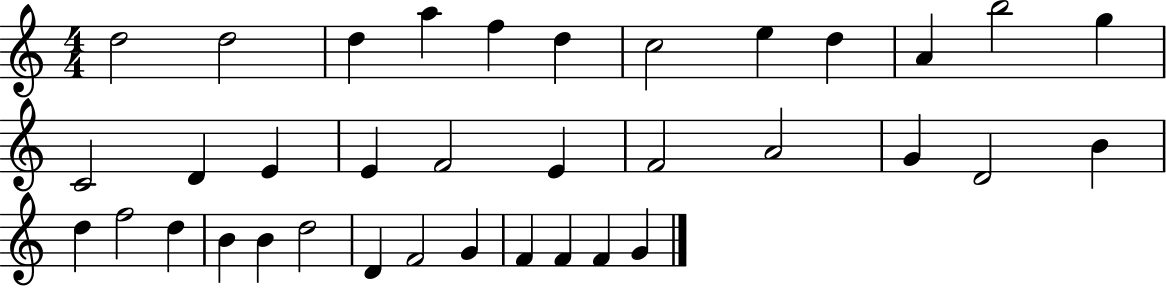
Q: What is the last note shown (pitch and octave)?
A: G4